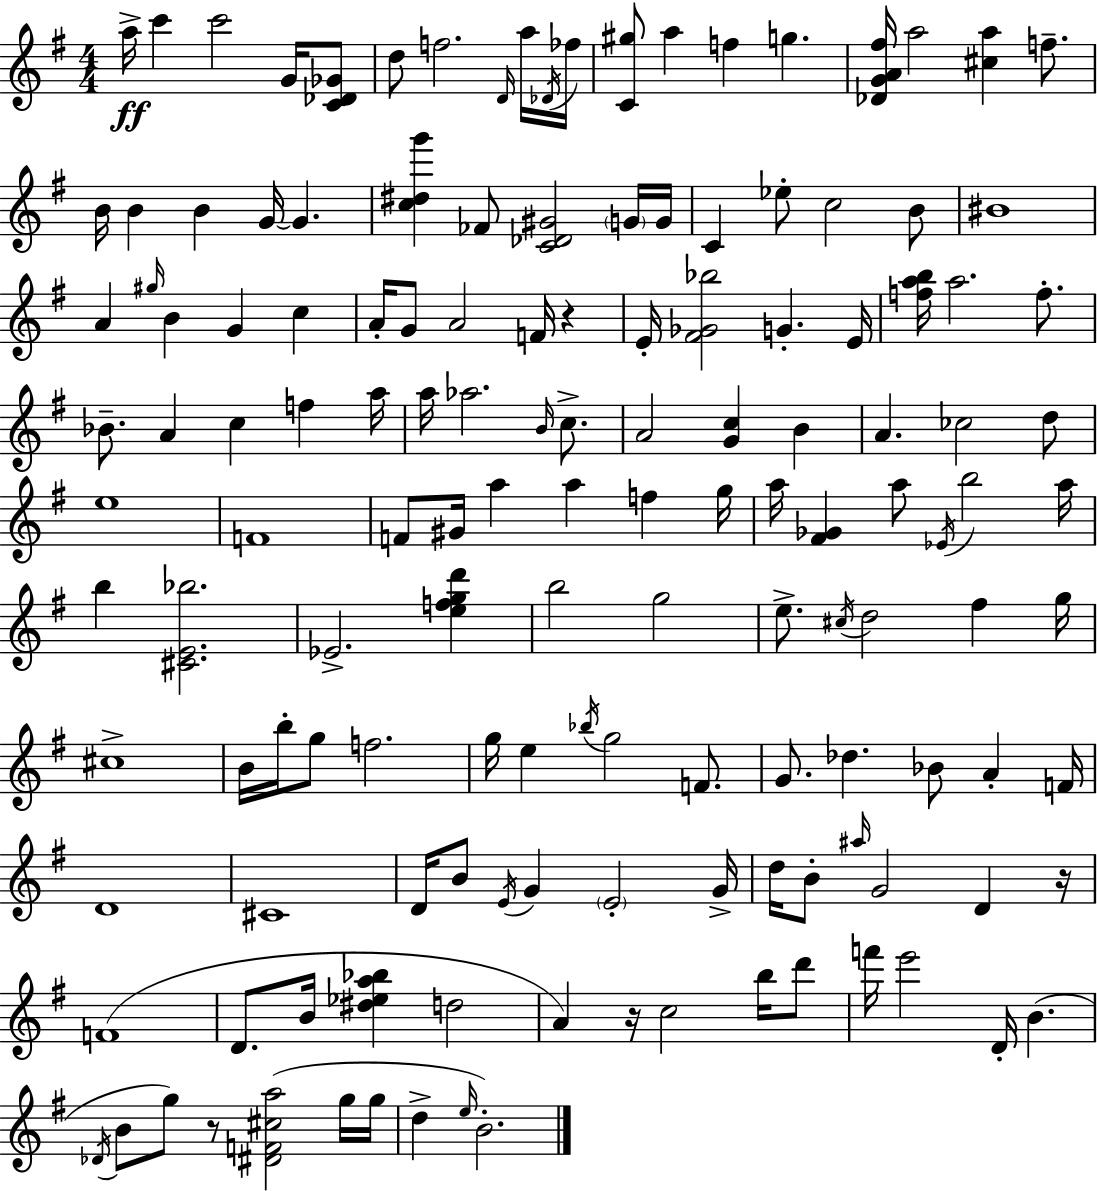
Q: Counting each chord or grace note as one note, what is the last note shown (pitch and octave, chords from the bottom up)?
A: B4